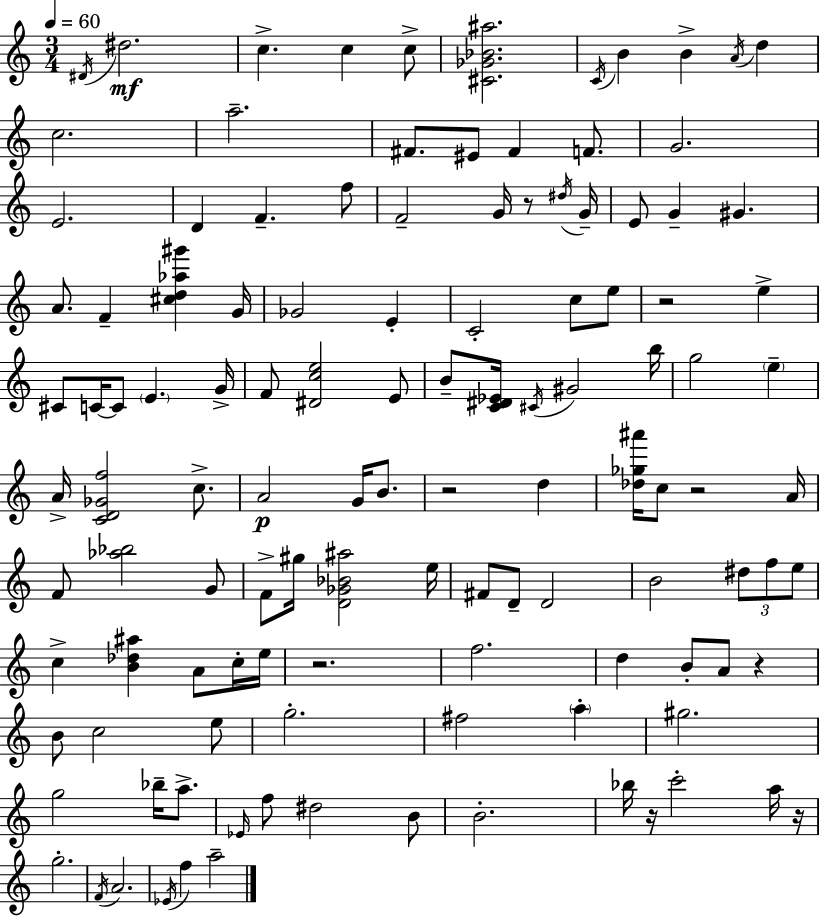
{D#4/s} D#5/h. C5/q. C5/q C5/e [C#4,Gb4,Bb4,A#5]/h. {C4/s} B4/q B4/q {A4/s} D5/q C5/h. A5/h. F#4/e. E#4/e F#4/q F4/e. G4/h. E4/h. D4/q F4/q. F5/e F4/h G4/s R/e {D#5/s} G4/s E4/e G4/q G#4/q. A4/e. F4/q [C#5,D5,Ab5,G#6]/q G4/s Gb4/h E4/q C4/h C5/e E5/e R/h E5/q C#4/e C4/s C4/e E4/q. G4/s F4/e [D#4,C5,E5]/h E4/e B4/e [C4,D#4,Eb4]/s {C#4/s} G#4/h B5/s G5/h E5/q A4/s [C4,D4,Gb4,F5]/h C5/e. A4/h G4/s B4/e. R/h D5/q [Db5,Gb5,A#6]/s C5/e R/h A4/s F4/e [Ab5,Bb5]/h G4/e F4/e G#5/s [D4,Gb4,Bb4,A#5]/h E5/s F#4/e D4/e D4/h B4/h 3(D#5/e F5/e E5/e) C5/q [B4,Db5,A#5]/q A4/e C5/s E5/s R/h. F5/h. D5/q B4/e A4/e R/q B4/e C5/h E5/e G5/h. F#5/h A5/q G#5/h. G5/h Bb5/s A5/e. {Eb4/s} F5/e D#5/h B4/e B4/h. Bb5/s R/s C6/h A5/s R/s G5/h. {F4/s} A4/h. {Eb4/s} F5/q A5/h